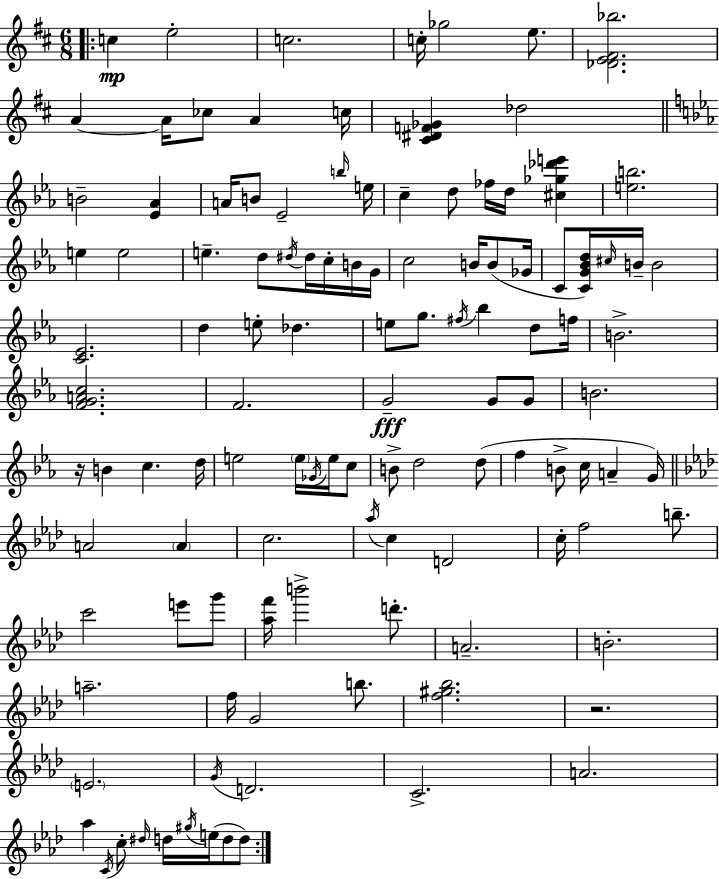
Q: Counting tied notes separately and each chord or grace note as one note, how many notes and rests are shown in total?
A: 116